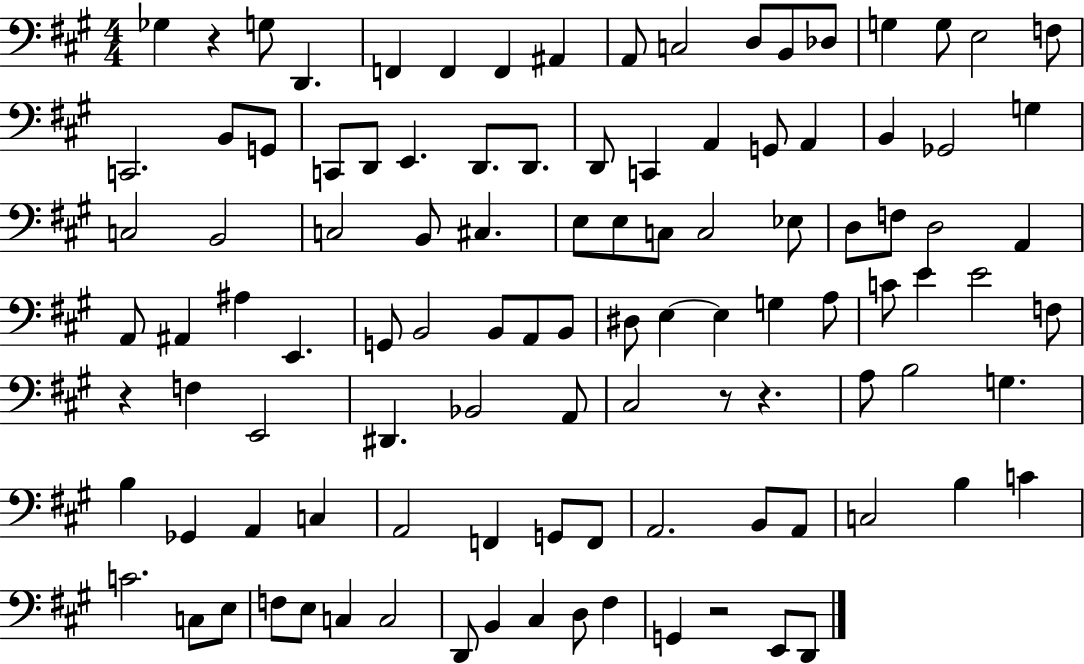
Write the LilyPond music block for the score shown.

{
  \clef bass
  \numericTimeSignature
  \time 4/4
  \key a \major
  ges4 r4 g8 d,4. | f,4 f,4 f,4 ais,4 | a,8 c2 d8 b,8 des8 | g4 g8 e2 f8 | \break c,2. b,8 g,8 | c,8 d,8 e,4. d,8. d,8. | d,8 c,4 a,4 g,8 a,4 | b,4 ges,2 g4 | \break c2 b,2 | c2 b,8 cis4. | e8 e8 c8 c2 ees8 | d8 f8 d2 a,4 | \break a,8 ais,4 ais4 e,4. | g,8 b,2 b,8 a,8 b,8 | dis8 e4~ e4 g4 a8 | c'8 e'4 e'2 f8 | \break r4 f4 e,2 | dis,4. bes,2 a,8 | cis2 r8 r4. | a8 b2 g4. | \break b4 ges,4 a,4 c4 | a,2 f,4 g,8 f,8 | a,2. b,8 a,8 | c2 b4 c'4 | \break c'2. c8 e8 | f8 e8 c4 c2 | d,8 b,4 cis4 d8 fis4 | g,4 r2 e,8 d,8 | \break \bar "|."
}